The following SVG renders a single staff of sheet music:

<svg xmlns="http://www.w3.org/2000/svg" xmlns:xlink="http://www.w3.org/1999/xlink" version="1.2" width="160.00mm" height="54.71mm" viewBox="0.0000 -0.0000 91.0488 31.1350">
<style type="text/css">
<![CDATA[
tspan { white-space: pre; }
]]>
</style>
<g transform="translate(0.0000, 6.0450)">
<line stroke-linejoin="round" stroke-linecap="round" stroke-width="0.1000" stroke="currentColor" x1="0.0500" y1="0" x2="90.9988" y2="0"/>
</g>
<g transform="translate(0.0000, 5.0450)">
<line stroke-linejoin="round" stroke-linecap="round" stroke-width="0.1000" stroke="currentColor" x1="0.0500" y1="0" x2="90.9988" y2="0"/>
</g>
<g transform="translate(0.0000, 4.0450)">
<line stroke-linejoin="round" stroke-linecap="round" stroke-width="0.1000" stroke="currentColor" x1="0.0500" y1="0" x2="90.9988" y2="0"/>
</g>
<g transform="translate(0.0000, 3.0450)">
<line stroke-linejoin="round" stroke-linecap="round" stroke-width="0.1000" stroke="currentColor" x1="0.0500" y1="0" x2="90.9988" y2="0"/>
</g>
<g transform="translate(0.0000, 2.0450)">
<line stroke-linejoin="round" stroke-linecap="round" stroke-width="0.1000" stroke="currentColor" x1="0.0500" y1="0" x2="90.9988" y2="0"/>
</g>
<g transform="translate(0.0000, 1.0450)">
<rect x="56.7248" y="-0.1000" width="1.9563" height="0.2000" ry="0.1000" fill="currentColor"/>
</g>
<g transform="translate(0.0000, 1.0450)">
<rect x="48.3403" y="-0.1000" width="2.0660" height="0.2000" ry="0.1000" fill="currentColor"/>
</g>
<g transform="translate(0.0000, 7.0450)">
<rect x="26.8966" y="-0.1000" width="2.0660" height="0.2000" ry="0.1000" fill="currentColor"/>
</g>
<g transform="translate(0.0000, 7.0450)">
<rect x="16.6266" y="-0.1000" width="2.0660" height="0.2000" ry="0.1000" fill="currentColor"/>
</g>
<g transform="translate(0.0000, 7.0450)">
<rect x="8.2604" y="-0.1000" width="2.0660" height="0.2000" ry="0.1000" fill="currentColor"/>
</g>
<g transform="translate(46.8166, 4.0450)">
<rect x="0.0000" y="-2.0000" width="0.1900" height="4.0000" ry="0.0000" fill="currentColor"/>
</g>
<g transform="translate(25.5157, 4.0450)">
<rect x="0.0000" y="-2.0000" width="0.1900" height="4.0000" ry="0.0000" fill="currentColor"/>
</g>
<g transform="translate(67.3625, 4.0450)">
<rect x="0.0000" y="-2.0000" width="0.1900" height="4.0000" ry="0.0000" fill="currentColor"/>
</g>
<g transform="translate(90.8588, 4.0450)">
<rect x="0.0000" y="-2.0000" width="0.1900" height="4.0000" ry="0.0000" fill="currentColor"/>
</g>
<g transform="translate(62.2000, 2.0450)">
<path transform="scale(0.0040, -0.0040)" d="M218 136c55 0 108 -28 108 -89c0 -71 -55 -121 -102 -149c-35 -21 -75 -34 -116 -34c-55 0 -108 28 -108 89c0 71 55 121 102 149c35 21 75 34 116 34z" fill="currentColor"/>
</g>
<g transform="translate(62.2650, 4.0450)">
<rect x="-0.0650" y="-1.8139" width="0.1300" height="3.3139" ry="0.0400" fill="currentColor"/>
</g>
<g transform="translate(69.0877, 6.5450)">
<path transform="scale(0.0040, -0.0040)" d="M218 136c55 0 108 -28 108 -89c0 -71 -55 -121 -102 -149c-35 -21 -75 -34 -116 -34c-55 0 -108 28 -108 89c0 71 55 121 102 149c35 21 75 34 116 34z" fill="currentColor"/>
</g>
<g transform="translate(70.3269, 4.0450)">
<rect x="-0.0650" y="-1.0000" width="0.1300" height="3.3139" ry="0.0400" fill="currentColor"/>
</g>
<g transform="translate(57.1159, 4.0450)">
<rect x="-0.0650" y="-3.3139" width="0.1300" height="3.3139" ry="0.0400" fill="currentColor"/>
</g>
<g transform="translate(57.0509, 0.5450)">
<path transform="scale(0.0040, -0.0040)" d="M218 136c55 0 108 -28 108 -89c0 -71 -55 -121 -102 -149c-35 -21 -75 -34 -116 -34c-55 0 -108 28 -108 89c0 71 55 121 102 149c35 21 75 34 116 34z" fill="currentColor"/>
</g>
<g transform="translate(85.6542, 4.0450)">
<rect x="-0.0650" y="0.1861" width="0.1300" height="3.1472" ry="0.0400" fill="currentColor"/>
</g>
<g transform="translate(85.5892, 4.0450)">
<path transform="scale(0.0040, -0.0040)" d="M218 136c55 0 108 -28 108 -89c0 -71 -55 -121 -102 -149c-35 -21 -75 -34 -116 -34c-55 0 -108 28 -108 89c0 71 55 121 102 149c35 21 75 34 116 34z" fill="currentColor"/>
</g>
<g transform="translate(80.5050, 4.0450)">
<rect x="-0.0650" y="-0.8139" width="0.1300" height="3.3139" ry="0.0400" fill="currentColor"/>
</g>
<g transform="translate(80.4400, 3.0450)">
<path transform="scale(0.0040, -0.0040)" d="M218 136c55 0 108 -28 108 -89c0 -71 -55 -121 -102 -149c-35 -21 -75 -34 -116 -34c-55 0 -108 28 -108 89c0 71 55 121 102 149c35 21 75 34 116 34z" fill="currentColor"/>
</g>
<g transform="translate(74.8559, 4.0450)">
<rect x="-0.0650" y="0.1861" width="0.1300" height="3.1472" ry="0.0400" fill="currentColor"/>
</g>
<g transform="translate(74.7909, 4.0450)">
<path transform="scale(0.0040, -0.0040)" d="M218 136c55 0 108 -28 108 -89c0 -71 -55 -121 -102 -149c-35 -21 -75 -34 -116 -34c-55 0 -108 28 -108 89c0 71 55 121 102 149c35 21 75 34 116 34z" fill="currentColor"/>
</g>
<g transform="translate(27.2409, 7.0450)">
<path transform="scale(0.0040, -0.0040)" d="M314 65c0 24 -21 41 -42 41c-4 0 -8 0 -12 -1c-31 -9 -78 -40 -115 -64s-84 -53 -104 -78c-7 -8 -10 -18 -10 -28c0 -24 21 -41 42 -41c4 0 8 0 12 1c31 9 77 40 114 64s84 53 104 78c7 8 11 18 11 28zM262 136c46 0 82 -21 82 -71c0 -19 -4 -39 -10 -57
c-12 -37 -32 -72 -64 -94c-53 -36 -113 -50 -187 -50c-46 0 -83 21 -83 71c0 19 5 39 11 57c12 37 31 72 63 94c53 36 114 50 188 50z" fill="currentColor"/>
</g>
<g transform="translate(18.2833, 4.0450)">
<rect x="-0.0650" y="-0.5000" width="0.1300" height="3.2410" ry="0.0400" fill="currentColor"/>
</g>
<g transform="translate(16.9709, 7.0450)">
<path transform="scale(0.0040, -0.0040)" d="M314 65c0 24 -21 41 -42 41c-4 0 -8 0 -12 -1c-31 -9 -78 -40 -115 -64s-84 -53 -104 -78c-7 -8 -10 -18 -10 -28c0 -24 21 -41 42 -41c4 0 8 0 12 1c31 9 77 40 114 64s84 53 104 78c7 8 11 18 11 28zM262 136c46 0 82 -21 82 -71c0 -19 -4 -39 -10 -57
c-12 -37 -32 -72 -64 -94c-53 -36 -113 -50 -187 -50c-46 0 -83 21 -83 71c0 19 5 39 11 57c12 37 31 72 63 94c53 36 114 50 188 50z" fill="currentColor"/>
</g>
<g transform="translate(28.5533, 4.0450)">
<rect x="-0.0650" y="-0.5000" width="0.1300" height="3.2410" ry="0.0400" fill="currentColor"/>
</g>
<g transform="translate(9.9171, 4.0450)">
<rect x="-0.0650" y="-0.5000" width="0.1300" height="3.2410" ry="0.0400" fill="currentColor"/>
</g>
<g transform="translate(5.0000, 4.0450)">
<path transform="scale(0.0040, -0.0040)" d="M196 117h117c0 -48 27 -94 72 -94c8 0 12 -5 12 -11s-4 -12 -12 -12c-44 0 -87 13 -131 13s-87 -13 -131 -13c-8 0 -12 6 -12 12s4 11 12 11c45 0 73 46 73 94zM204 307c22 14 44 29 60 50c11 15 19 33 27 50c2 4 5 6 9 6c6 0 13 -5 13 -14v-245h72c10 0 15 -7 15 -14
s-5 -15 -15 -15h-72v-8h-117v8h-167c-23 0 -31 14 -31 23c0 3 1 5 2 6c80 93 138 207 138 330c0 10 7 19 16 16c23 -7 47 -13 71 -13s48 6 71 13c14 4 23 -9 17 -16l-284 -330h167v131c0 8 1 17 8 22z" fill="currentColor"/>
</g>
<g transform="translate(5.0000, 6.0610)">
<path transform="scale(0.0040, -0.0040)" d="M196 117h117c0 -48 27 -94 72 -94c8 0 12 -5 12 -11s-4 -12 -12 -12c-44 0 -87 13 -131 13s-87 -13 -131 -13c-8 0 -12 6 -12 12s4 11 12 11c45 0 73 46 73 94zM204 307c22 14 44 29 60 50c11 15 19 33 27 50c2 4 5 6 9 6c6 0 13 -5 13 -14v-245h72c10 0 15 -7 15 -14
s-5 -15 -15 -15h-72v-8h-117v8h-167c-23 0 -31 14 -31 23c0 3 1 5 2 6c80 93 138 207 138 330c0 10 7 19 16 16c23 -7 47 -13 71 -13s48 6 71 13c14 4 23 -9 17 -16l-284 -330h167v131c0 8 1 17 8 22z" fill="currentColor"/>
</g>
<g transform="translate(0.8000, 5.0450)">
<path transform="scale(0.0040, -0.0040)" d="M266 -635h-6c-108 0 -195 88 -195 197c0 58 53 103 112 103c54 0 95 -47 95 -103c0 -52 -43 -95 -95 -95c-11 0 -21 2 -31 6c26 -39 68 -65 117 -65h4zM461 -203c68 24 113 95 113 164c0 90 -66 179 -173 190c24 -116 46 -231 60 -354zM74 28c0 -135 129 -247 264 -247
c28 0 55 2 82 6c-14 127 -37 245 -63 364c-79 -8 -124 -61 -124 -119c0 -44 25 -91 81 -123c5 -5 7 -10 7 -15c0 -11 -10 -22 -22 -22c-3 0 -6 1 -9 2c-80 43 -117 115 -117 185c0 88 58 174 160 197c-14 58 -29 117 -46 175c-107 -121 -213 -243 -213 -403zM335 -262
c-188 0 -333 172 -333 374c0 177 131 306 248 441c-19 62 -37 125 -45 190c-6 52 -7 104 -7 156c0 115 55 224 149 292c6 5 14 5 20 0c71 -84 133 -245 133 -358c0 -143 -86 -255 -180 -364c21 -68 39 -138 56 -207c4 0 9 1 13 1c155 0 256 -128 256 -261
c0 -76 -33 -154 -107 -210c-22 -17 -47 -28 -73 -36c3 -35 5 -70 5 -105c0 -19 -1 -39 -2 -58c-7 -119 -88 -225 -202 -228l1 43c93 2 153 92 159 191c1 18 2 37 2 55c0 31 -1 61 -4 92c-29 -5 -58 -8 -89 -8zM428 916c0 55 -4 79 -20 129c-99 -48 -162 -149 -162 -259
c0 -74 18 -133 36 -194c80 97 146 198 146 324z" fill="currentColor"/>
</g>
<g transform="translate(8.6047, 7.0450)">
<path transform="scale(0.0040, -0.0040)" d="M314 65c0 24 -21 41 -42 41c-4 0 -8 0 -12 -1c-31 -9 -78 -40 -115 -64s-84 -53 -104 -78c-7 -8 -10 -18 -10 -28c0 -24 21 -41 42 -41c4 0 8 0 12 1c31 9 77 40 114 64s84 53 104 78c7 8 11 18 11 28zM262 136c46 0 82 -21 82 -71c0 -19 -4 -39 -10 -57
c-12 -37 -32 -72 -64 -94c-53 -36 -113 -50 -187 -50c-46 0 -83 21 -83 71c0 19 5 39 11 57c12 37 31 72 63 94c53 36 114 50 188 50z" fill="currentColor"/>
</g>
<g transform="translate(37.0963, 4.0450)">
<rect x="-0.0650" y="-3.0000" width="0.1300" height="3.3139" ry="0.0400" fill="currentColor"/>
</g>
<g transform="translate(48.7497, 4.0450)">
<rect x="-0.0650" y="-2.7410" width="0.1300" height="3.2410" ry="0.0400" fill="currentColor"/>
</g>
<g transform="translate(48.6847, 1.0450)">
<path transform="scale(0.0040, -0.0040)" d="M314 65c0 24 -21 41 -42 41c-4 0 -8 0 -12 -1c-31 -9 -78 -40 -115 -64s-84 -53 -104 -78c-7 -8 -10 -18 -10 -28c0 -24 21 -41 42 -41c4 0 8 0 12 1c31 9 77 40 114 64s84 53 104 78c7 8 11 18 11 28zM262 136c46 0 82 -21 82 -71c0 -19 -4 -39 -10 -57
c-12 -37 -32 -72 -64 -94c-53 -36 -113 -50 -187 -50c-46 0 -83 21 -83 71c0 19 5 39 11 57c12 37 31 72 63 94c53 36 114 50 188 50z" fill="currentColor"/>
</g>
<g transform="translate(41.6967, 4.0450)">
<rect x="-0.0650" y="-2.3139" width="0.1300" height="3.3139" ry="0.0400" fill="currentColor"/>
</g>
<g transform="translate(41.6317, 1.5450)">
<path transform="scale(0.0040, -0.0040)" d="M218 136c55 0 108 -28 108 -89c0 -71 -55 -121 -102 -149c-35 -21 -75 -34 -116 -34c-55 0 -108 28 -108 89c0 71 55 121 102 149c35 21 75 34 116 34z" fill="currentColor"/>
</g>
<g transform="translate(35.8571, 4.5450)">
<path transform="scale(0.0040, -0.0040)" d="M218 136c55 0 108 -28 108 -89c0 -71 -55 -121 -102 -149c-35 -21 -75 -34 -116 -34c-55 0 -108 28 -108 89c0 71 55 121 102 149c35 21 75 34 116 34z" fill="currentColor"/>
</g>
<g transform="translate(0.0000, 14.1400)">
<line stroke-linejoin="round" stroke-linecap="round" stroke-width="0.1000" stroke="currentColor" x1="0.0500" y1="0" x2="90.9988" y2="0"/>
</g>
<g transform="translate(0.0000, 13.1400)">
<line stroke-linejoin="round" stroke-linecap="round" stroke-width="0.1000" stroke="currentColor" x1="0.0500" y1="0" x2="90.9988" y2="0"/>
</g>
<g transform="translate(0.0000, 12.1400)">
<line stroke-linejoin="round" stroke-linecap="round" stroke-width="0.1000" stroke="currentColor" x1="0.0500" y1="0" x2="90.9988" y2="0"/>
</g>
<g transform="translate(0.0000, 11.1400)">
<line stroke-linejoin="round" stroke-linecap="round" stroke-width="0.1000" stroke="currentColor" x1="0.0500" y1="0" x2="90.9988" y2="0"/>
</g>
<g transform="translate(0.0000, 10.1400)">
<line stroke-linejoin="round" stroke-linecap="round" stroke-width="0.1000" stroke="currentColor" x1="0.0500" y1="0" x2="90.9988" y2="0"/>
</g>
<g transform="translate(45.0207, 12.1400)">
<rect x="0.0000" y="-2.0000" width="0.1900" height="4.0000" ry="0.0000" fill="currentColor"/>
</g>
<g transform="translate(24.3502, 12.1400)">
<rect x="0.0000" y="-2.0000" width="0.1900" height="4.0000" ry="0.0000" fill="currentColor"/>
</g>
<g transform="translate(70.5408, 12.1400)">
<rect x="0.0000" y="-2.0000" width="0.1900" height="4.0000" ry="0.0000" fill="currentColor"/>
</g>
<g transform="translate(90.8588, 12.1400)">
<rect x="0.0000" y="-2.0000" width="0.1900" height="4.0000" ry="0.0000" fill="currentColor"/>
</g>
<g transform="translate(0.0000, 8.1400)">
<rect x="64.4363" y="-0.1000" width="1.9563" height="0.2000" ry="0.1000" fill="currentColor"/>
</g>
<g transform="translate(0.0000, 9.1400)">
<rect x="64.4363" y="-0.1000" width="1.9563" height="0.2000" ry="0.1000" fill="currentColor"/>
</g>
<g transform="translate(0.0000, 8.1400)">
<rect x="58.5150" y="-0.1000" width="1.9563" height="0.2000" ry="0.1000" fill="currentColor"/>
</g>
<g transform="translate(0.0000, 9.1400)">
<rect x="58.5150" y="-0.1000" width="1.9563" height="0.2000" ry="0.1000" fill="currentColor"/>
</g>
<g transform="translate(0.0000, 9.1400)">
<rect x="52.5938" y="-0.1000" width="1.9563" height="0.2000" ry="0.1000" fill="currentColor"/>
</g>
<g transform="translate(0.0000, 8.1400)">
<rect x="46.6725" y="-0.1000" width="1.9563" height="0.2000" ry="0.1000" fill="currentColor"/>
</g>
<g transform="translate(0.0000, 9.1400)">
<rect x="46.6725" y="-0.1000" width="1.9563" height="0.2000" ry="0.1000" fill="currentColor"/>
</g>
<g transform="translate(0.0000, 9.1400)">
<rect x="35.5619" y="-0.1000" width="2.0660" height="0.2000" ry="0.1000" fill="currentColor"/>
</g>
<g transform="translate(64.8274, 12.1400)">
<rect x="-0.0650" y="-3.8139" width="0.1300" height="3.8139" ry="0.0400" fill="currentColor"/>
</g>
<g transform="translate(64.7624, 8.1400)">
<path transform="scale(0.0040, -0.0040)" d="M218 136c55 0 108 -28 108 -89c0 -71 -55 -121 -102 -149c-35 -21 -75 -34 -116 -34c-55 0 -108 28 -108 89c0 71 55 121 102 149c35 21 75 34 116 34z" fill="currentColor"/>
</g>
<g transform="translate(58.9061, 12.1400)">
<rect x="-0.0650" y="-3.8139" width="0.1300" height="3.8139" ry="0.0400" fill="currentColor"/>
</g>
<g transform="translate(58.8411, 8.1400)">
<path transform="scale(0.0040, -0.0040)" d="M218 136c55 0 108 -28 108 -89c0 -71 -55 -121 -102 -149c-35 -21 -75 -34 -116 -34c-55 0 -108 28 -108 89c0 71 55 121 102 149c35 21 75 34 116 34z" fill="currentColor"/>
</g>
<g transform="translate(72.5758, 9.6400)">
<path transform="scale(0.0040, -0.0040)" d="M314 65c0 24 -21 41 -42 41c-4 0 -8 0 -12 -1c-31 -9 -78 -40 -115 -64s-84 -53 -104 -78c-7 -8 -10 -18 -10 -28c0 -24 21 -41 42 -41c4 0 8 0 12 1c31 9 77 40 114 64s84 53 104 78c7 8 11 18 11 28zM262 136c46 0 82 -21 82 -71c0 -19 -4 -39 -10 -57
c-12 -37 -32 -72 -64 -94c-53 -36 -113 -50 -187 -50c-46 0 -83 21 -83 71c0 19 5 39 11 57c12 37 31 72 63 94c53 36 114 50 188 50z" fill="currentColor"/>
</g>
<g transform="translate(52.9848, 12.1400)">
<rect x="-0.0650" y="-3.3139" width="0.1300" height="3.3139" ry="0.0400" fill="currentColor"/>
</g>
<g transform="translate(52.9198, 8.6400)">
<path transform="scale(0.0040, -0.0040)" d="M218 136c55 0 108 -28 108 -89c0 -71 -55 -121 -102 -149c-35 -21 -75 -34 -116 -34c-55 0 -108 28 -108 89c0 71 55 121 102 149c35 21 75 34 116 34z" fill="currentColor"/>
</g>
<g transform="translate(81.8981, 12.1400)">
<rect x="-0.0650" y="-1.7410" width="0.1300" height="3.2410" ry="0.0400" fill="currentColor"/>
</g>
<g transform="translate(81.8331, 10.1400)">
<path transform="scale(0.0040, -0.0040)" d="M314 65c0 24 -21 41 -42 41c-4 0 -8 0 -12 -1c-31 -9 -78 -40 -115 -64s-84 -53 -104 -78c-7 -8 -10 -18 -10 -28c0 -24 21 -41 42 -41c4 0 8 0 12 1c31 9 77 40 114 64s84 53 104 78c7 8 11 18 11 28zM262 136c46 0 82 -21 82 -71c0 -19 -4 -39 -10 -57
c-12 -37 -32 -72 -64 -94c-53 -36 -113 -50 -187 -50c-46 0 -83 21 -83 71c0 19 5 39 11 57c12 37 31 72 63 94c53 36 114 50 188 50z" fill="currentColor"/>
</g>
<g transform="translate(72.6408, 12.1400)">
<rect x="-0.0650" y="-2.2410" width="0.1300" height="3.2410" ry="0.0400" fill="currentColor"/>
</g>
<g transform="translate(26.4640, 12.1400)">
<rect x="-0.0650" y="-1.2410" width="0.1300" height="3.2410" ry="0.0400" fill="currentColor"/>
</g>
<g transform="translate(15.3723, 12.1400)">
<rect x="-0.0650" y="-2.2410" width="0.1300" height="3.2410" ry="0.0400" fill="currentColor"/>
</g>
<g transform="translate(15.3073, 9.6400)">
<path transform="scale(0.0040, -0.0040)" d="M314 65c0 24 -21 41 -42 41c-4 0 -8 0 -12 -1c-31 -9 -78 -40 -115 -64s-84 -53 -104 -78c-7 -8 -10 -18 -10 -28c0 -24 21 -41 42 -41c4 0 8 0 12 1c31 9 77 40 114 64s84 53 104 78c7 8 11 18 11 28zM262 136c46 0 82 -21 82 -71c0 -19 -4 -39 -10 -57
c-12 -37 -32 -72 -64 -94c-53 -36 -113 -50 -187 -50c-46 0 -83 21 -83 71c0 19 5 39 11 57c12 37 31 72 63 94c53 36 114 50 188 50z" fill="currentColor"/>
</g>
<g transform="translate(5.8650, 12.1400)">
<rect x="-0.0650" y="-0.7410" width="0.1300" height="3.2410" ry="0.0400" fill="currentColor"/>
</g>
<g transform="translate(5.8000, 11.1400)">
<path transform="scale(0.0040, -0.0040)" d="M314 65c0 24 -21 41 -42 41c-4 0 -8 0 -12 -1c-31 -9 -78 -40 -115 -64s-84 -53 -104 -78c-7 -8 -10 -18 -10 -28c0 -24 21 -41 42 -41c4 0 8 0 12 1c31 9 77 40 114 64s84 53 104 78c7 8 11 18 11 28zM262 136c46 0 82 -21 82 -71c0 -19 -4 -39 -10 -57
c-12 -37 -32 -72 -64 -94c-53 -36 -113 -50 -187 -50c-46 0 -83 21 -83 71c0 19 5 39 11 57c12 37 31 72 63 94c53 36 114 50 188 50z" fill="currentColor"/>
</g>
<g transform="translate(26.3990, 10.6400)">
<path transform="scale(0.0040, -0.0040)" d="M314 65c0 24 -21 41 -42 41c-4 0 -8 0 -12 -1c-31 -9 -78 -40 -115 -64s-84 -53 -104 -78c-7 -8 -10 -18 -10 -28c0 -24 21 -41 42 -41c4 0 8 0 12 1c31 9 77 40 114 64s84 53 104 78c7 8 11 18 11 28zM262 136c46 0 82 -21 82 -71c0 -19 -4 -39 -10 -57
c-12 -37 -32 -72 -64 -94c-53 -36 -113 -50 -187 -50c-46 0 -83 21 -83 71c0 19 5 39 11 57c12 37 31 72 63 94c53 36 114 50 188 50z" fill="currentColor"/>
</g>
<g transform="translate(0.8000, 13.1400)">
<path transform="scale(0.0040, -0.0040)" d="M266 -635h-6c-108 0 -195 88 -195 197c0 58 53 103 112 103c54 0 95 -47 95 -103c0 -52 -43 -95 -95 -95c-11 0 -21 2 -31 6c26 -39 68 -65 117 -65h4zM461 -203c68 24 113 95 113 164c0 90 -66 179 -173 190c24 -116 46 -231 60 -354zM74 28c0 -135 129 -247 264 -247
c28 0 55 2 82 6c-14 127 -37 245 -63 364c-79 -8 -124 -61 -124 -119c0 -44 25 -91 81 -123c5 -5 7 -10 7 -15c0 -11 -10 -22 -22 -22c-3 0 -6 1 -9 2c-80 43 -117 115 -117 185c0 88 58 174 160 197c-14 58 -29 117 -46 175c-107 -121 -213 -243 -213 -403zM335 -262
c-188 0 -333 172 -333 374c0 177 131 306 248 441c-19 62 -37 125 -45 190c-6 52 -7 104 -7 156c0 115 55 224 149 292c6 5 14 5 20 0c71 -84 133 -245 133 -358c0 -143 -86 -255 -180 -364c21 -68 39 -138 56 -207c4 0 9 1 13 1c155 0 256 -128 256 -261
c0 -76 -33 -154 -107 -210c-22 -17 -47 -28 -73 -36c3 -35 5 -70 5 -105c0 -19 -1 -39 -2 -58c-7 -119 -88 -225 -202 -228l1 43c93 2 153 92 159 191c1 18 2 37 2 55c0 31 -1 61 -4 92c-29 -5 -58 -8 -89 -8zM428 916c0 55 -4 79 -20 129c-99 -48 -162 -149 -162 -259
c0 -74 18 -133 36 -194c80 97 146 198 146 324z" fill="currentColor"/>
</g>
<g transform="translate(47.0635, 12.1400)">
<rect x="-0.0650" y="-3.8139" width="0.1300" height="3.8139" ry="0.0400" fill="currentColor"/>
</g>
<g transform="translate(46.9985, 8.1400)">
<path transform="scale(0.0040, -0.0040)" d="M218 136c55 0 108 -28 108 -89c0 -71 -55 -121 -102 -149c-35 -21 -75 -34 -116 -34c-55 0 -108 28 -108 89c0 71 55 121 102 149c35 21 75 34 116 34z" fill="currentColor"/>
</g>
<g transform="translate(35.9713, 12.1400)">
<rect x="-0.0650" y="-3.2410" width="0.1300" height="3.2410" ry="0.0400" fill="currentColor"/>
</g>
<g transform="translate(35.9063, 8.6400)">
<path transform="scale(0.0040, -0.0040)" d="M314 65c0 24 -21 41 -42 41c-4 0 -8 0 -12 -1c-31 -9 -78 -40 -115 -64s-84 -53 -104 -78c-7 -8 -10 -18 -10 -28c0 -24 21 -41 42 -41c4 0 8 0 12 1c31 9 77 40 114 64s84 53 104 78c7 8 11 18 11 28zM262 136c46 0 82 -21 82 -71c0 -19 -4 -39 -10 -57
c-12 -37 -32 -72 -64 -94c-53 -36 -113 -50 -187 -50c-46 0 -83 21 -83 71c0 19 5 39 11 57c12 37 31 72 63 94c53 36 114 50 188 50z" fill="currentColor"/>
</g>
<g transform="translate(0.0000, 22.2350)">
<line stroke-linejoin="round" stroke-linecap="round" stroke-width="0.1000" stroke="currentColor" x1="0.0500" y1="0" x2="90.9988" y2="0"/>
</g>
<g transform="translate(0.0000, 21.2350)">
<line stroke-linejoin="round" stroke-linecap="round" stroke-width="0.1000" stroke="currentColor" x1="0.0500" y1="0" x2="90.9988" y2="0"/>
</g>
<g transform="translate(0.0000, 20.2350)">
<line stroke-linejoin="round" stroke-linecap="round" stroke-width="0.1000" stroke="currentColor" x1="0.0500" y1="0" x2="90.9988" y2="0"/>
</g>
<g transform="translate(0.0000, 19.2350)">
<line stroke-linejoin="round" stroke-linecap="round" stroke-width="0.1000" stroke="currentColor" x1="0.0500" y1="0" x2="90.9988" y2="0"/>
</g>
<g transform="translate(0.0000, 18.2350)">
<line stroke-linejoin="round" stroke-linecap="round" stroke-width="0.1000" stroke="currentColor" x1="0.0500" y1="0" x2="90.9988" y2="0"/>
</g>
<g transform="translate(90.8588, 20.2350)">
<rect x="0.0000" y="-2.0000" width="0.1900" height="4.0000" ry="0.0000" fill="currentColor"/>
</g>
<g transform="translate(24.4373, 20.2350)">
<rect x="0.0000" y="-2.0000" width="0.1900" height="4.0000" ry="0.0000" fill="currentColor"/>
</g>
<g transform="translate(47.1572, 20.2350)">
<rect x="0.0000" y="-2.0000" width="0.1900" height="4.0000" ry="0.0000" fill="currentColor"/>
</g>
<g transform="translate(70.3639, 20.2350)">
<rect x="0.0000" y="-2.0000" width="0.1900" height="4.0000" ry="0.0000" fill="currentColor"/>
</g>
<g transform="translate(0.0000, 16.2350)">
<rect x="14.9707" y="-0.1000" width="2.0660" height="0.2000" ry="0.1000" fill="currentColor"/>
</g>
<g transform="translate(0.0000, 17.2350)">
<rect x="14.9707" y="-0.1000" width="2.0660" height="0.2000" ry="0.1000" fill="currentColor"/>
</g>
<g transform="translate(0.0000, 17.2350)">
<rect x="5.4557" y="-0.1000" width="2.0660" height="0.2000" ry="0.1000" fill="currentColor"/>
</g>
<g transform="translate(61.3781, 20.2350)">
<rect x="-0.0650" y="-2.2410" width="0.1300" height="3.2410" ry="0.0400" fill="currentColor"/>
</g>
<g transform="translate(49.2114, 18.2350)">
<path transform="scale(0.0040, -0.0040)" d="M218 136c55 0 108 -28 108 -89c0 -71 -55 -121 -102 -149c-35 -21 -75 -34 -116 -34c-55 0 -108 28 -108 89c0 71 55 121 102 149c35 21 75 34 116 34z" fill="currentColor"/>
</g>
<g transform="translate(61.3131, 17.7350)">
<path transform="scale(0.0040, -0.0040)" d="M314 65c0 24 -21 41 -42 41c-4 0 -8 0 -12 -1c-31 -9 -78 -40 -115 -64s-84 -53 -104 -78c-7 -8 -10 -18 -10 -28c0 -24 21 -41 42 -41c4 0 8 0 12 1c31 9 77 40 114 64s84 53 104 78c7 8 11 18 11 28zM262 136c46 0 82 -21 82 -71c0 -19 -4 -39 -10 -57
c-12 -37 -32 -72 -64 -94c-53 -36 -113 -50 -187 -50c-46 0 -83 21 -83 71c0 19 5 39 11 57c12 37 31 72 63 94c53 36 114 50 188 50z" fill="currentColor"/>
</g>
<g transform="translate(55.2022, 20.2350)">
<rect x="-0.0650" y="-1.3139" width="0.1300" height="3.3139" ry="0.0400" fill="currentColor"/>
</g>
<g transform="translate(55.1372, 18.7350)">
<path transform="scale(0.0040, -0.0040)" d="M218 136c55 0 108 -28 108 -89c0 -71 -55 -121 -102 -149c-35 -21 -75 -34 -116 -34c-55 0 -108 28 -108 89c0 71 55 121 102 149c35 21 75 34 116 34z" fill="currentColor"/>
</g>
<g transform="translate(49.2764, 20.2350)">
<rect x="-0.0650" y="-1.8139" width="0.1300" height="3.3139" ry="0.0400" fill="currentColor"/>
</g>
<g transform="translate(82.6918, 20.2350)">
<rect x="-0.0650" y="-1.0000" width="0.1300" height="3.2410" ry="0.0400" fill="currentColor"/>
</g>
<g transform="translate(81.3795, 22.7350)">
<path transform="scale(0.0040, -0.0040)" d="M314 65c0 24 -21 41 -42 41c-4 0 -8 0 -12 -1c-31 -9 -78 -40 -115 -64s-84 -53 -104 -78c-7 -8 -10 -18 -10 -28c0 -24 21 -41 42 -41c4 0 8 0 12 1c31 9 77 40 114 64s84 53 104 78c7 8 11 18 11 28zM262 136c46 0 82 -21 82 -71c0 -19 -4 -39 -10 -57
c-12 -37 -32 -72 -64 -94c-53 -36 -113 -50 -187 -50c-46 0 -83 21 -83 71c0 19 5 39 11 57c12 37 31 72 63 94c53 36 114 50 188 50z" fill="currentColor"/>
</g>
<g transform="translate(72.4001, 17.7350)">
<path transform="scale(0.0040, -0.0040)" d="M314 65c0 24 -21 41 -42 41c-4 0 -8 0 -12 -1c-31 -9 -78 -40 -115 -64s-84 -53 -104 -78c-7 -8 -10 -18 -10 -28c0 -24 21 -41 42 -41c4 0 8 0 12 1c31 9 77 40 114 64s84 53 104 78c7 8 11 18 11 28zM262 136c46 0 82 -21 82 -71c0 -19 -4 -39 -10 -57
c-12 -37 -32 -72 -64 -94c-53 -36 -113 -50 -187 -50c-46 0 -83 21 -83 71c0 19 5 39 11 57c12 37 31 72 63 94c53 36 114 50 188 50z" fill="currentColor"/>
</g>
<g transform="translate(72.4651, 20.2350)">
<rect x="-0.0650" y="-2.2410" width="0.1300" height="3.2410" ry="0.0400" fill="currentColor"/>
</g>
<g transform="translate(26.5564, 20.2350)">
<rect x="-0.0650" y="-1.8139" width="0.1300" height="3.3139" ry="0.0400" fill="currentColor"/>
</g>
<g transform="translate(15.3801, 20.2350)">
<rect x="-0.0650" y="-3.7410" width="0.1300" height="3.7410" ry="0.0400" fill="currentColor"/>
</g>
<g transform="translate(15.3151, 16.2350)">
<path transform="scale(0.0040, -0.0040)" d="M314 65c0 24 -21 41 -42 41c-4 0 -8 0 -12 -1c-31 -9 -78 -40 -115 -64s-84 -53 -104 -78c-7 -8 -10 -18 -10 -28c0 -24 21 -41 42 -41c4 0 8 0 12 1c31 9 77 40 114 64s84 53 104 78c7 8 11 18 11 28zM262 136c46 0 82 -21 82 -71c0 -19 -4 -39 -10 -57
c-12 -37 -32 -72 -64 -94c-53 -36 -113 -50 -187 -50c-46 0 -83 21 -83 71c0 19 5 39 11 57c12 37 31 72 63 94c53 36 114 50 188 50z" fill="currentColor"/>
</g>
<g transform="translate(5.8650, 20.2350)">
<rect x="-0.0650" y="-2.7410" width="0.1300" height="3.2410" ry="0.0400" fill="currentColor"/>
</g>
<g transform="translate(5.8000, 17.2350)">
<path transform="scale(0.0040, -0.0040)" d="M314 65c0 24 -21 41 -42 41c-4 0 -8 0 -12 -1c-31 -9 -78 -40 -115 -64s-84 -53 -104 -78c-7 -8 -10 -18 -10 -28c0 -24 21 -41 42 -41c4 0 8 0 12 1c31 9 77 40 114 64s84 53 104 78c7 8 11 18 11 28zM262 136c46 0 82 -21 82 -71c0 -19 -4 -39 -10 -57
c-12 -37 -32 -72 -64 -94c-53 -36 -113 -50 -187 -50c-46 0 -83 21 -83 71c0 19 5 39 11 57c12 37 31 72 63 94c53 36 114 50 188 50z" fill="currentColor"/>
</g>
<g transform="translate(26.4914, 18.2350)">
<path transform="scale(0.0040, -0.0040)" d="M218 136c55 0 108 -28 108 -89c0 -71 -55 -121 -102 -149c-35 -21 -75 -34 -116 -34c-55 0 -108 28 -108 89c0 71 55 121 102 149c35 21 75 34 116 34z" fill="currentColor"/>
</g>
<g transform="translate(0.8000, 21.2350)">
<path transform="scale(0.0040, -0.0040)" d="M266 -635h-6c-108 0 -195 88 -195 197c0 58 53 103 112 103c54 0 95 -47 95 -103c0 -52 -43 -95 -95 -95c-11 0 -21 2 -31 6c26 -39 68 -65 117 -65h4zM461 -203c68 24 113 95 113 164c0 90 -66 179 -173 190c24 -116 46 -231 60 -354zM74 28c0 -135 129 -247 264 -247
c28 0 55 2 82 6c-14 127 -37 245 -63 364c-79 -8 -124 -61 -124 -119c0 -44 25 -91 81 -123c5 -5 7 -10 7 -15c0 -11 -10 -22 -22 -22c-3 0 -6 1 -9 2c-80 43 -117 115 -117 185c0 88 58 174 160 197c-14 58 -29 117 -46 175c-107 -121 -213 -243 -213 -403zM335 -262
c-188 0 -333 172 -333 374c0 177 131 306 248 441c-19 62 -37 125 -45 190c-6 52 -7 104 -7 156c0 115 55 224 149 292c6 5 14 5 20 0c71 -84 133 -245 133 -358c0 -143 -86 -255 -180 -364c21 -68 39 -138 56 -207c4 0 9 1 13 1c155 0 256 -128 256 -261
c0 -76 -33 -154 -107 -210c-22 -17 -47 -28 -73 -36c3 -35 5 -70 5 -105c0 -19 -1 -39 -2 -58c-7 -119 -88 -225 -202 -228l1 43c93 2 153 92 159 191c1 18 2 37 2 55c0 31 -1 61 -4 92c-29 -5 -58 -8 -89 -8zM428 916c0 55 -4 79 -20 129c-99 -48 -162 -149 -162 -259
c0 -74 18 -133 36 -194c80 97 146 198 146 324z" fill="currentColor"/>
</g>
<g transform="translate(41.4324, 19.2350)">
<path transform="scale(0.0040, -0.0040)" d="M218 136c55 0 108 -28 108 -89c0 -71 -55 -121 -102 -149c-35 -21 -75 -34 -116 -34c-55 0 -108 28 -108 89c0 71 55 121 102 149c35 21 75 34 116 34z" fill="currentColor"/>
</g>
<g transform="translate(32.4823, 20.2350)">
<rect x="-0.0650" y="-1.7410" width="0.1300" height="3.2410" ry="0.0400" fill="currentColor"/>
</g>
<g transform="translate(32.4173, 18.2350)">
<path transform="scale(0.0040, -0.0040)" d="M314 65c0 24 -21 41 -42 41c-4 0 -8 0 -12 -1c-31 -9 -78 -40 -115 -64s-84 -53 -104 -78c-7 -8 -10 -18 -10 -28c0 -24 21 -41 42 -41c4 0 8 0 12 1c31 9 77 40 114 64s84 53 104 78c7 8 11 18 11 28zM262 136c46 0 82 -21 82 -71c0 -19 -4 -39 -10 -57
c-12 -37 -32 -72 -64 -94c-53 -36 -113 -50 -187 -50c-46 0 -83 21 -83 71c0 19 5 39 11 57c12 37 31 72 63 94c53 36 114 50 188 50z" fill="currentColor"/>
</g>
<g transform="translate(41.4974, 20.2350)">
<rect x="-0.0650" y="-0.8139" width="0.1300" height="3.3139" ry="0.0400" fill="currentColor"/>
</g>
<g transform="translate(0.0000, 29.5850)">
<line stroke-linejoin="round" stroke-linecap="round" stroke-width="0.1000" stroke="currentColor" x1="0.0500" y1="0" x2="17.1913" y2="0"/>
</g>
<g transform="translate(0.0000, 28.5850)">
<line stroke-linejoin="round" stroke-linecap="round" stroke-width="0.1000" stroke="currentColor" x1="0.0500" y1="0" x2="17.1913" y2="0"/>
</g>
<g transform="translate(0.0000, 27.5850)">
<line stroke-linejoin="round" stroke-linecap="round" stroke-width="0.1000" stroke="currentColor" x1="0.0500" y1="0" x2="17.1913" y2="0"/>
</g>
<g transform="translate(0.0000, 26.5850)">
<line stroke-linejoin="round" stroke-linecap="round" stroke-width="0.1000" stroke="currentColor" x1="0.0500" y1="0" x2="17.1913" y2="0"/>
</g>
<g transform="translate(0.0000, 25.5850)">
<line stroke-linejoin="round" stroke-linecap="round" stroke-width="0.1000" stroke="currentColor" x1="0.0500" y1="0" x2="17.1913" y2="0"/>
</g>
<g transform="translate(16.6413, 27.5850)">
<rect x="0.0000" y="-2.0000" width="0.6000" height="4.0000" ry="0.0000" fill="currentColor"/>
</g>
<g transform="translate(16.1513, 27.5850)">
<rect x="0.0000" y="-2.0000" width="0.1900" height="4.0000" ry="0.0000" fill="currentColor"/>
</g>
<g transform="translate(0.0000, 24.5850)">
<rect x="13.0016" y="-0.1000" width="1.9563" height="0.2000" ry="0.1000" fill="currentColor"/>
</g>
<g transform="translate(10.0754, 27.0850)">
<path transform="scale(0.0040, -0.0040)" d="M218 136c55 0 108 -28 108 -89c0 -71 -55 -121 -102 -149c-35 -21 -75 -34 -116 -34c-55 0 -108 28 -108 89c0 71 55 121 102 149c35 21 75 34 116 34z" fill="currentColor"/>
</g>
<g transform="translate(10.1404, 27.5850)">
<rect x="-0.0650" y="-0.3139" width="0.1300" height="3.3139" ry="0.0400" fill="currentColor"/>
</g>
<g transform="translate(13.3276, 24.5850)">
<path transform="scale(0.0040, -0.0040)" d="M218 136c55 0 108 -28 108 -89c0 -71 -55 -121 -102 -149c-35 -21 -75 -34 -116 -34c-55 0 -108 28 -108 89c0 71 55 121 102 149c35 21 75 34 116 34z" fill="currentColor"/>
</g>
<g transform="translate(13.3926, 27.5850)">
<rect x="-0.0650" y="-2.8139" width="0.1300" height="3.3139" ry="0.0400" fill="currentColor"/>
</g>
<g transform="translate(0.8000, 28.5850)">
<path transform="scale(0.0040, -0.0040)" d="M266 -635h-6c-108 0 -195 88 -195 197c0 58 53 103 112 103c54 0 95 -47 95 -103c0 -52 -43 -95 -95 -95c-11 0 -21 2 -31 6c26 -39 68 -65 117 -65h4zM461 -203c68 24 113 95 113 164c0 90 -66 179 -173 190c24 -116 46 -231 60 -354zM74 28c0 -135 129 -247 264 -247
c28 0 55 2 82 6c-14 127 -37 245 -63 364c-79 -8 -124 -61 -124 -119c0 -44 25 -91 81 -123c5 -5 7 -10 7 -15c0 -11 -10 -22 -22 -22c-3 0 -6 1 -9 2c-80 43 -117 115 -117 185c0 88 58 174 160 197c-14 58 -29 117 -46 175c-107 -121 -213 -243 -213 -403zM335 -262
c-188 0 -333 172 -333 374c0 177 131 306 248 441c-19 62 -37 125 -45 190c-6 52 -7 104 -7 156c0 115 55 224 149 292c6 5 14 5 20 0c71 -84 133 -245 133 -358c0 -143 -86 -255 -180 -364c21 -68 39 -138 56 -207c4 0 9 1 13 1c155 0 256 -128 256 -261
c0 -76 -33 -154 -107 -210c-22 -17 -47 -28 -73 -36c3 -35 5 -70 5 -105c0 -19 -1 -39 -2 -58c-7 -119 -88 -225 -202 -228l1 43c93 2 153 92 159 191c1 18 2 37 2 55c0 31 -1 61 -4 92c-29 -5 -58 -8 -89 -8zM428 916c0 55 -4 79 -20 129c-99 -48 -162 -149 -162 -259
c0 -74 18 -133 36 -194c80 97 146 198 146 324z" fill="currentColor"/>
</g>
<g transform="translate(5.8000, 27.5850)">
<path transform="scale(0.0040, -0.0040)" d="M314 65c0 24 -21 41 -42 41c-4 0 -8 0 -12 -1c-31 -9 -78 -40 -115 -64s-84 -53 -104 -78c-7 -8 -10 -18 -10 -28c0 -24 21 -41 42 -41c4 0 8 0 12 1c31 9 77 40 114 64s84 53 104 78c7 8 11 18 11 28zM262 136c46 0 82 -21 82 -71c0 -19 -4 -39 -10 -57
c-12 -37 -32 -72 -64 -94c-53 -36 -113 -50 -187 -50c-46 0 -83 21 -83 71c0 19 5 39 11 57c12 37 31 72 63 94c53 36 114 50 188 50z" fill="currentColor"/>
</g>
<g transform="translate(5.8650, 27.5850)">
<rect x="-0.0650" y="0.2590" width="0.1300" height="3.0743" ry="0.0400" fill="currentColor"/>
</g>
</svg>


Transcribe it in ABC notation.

X:1
T:
M:4/4
L:1/8
K:C
C4 C4 | C4 A2 g2 | a4 b2 f2 | D2 B2 d2 B2 |
d4 g4 | e4 b4 | c'2 b2 c'2 c'2 | g4 f4 |
a4 c'4 | f2 f4 d2 | f2 e2 g4 | g4 D4 |
B4 c2 a2 |]